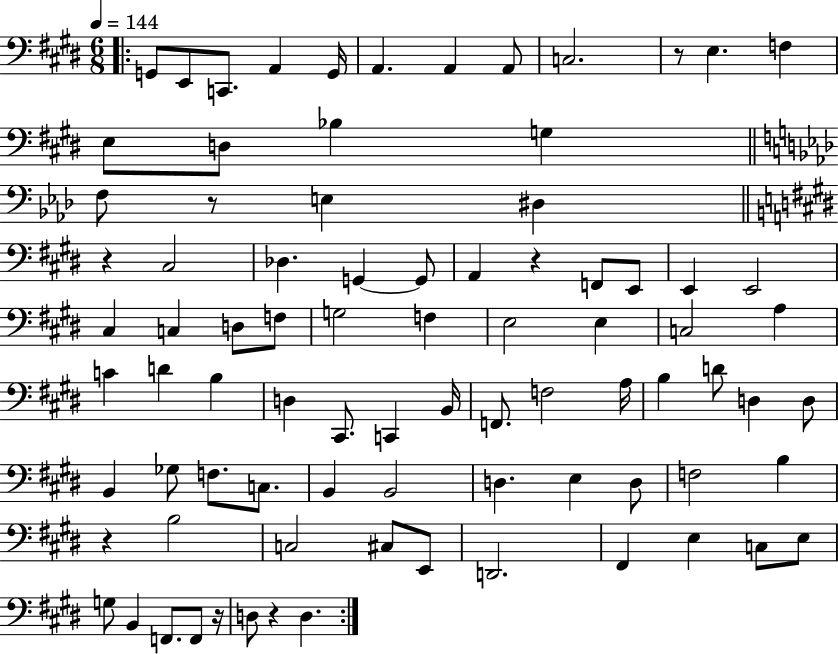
{
  \clef bass
  \numericTimeSignature
  \time 6/8
  \key e \major
  \tempo 4 = 144
  \repeat volta 2 { \bar ".|:" g,8 e,8 c,8. a,4 g,16 | a,4. a,4 a,8 | c2. | r8 e4. f4 | \break e8 d8 bes4 g4 | \bar "||" \break \key aes \major f8 r8 e4 dis4 | \bar "||" \break \key e \major r4 cis2 | des4. g,4~ g,8 | a,4 r4 f,8 e,8 | e,4 e,2 | \break cis4 c4 d8 f8 | g2 f4 | e2 e4 | c2 a4 | \break c'4 d'4 b4 | d4 cis,8. c,4 b,16 | f,8. f2 a16 | b4 d'8 d4 d8 | \break b,4 ges8 f8. c8. | b,4 b,2 | d4. e4 d8 | f2 b4 | \break r4 b2 | c2 cis8 e,8 | d,2. | fis,4 e4 c8 e8 | \break g8 b,4 f,8. f,8 r16 | d8 r4 d4. | }
}